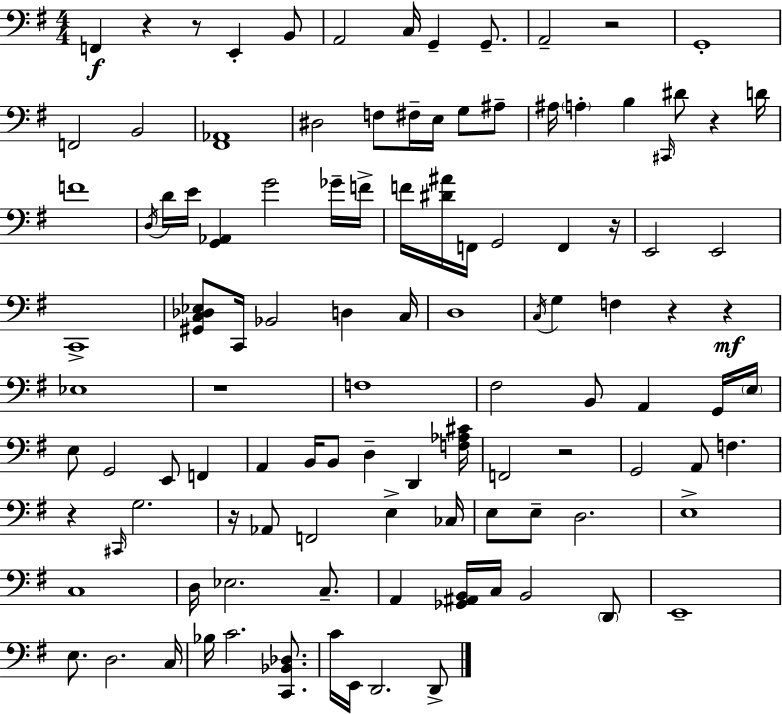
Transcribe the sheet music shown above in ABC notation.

X:1
T:
M:4/4
L:1/8
K:Em clef=bass
!f!=F,,2 z2 z .E,,2 B,, | A,,4 C,/2 !tenuto!G,,2 !tenuto!G,,3/2 | !tenuto!A,,4 z4 | .G,,8 |
=F,,4 B,,4 | [F,,_A,,]8 | ^D,4 =F, !tenuto!^F,/2 E,/2 G, !tenuto!^A, | ^A,/2 .=A,2 B,2 {^C,,/2} ^D z2 =D/2 |
=F8 | {/D,/2} D/2 E/2 [G,,_A,,]2 G4 !tenuto!_G/2 !accent!=F/2 | =F/2 [^D^A]/2 =F,,/2 G,,4 =F,,2 z/2 | E,,4 E,,4 |
!accent!C,,8 | [^G,,C,_D,_E,] C,,/2 _B,,4 =D,2 C,/2 | D,8 | {/C,/2} G,2 =F,2 z2 !mf!z2 |
_E,8 | z8 | =F,8 | F,4 B,, A,,2 G,,/2 E,/2 |
E, G,,4 E,, =F,,2 | A,,2 B,,/2 B,, !tenuto!D,2 D,,2 [=F,_A,^C]/2 | =F,,4 z4 | G,,4 A,, =F,3 |
z2 {^C,,/2} G,6 | z/2 _A,, =F,,4 !accent!E,2 _C,/2 | E, !tenuto!E, D,6 | !accent!E,8 |
C,8 | D,/2 _E,6 !tenuto!C,3/2 | A,,2 [_G,,^A,,B,,]/2 C,/2 B,,4 D,, | !tenuto!E,,8 |
E,3/2 D,6 C,/2 | _B,/2 C6 [C,,_B,,_D,]3/2 | C/2 E,,/2 D,,6 !accent!D,, |]